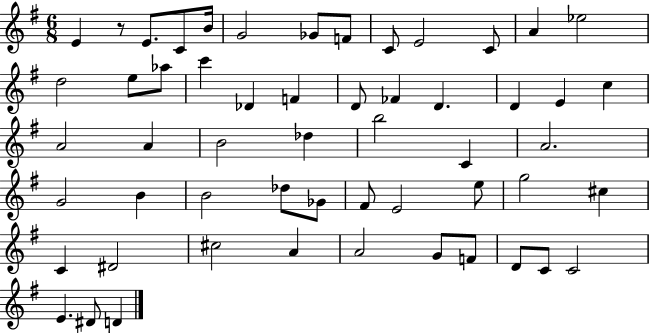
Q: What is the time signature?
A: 6/8